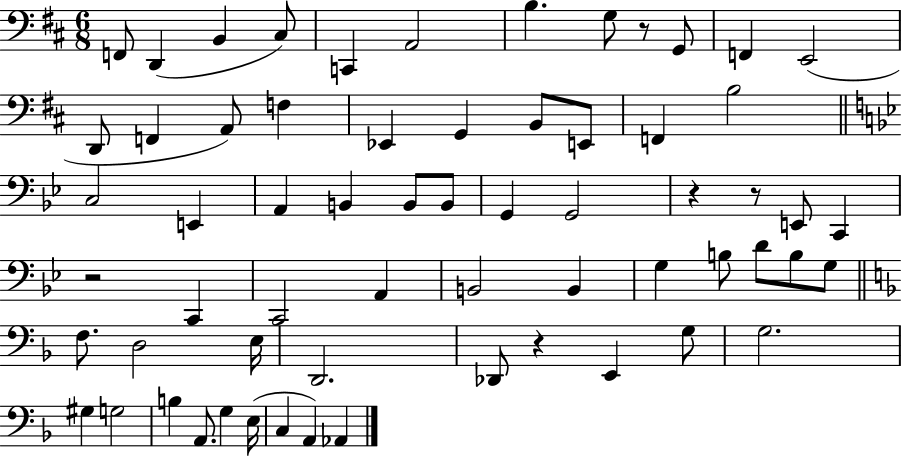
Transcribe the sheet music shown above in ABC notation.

X:1
T:
M:6/8
L:1/8
K:D clef=bass
=F,, (D,,2 B,,2 C,) | =C,,2 A,,4 | B,3 G, z G,, | =F,,2 (E,,4 |
D,, =F,,2 A,,) =F,2 | _E,,2 G,,2 B,, =E,, | =F,,2 B,4 ||
K:Bb clef=bass
C,4 =E,,2 | A,,2 =B,,2 =B,, =B,, | G,,2 G,,4 | z2 z =E,, C,,2 |
z4 C,,2 | C,,4 A,,2 | =B,,4 =B,,2 | G,2 =B, D =B, G, ||
K:F clef=bass
F,3/2 D,4 E,/2 | D,,6 | _D,, z2 E,,2 G, | G,6 |
^G,2 =G,4 | =B,2 A,,3/2 G,2 (E,/2 | C,2 A,,2) _A,,2 |]